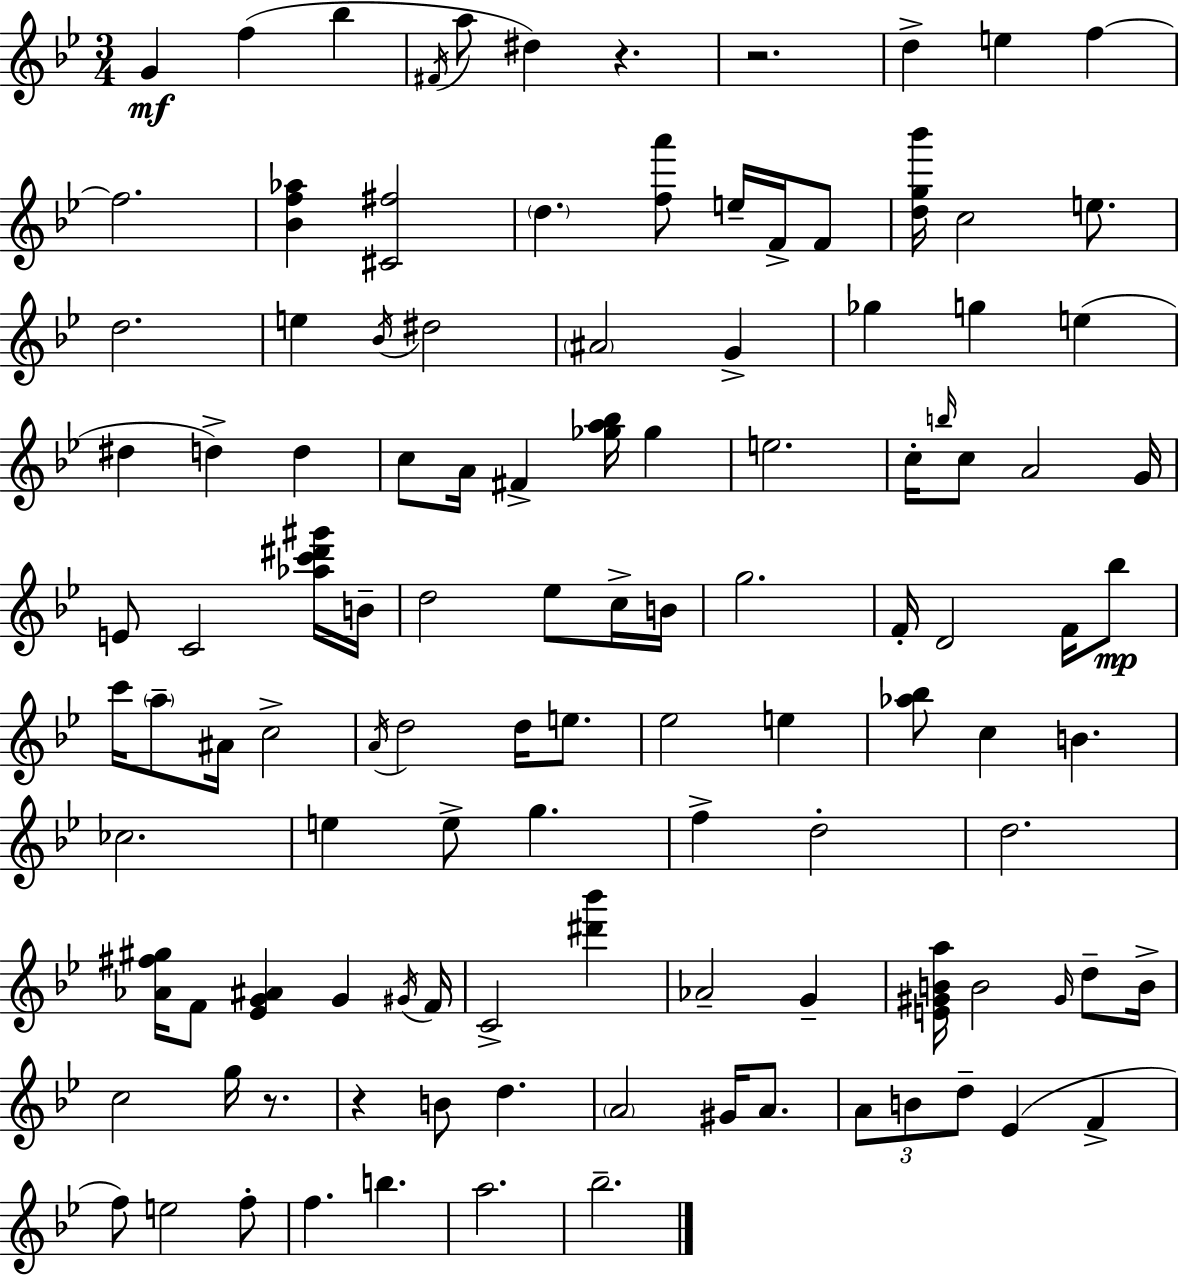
X:1
T:
M:3/4
L:1/8
K:Bb
!mf!G2 (f2 b2 | {/^F/2} a ^d2) z3 | z6 | !accent!d2 =e2 f2- |
f6 | [Bf_a]2 [^C^f]4 | d3 [fa'] !tenuto!=e/2 !accent!F/2 F | [dgb']/2 c4 =e3/2 |
d6 | =e2 {/B/2} ^d4 | ^A4 !accent!G2 | _g2 =g2 (=e2 |
^d2 !accent!=d2) =d2 | c A/2 !accent!^F2 [_gab]/2 _g2 | =e6 | .c/2 {=b/2} c A4 G/2 |
=E C4 [_ac'^d'^g']/2 !tenuto!=B/2 | d4 e !accent!c/2 =B/2 | g6 | .F/2 D4 F/2 !mp!b |
c'/2 !tenuto!a ^A/2 !accent!c4 | {/A/2} d4 d/2 =e3/2 | e4 =e2 | [_ab] c2 =B3 |
_c6 | =e2 !accent!=e g3 | !accent!f2 .d4 | d6 |
[_A^f^g]/2 =F [E=G^A]2 =G2 {/^G/2} =F/2 | !accent!C4 [^d'b']2 | !tenuto!_A4 !tenuto!G2 | [=E^G=Ba]/2 =B4 {^G/2} !tenuto!d !accent!=B/2 |
c4 g/2 z3/2 | z2 =B d3 | A4 ^G/2 A3/2 | (3A =B !tenuto!d (E2 !accent!F2 |
f) =e4 .f | f3 =b3 | a6 | !tenuto!b6 |]